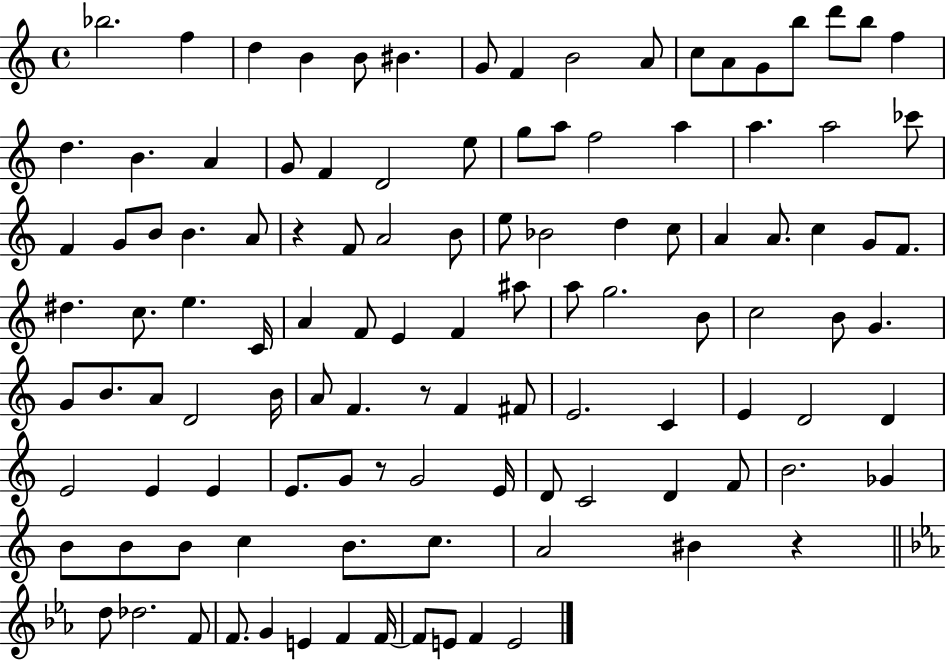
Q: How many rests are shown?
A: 4